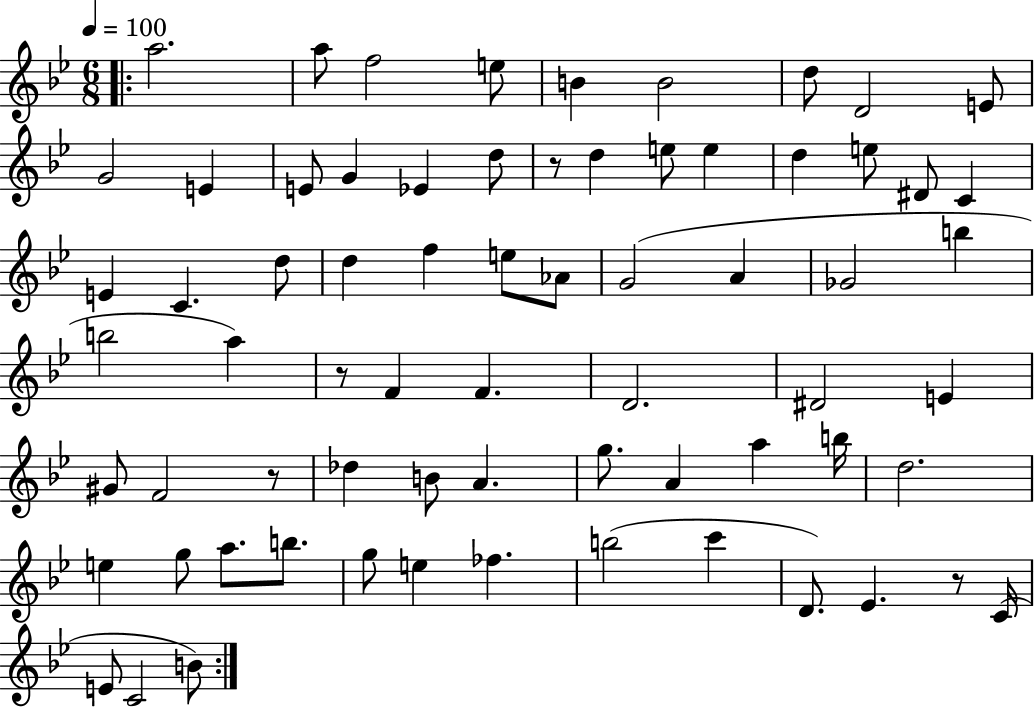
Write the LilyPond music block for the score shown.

{
  \clef treble
  \numericTimeSignature
  \time 6/8
  \key bes \major
  \tempo 4 = 100
  \repeat volta 2 { \bar ".|:" a''2. | a''8 f''2 e''8 | b'4 b'2 | d''8 d'2 e'8 | \break g'2 e'4 | e'8 g'4 ees'4 d''8 | r8 d''4 e''8 e''4 | d''4 e''8 dis'8 c'4 | \break e'4 c'4. d''8 | d''4 f''4 e''8 aes'8 | g'2( a'4 | ges'2 b''4 | \break b''2 a''4) | r8 f'4 f'4. | d'2. | dis'2 e'4 | \break gis'8 f'2 r8 | des''4 b'8 a'4. | g''8. a'4 a''4 b''16 | d''2. | \break e''4 g''8 a''8. b''8. | g''8 e''4 fes''4. | b''2( c'''4 | d'8.) ees'4. r8 c'16( | \break e'8 c'2 b'8) | }
}